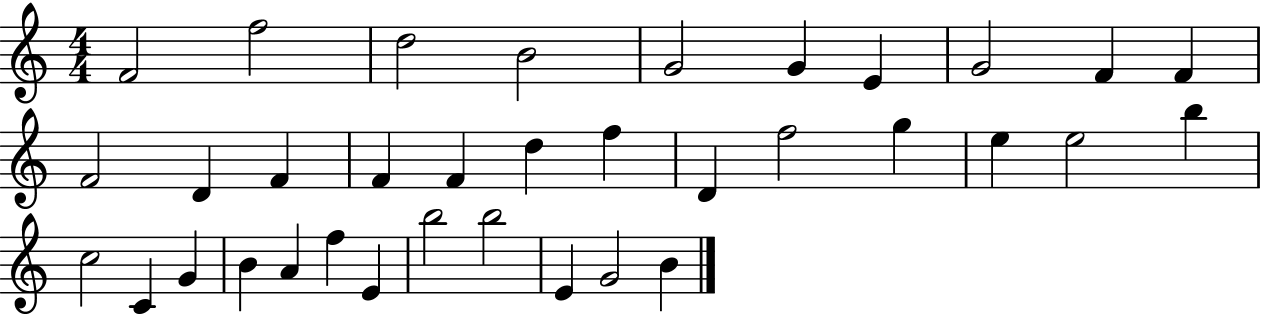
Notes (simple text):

F4/h F5/h D5/h B4/h G4/h G4/q E4/q G4/h F4/q F4/q F4/h D4/q F4/q F4/q F4/q D5/q F5/q D4/q F5/h G5/q E5/q E5/h B5/q C5/h C4/q G4/q B4/q A4/q F5/q E4/q B5/h B5/h E4/q G4/h B4/q